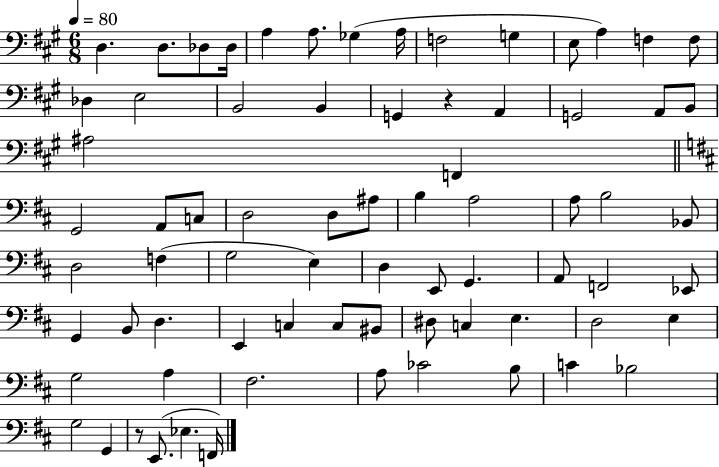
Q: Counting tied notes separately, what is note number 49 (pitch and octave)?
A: D3